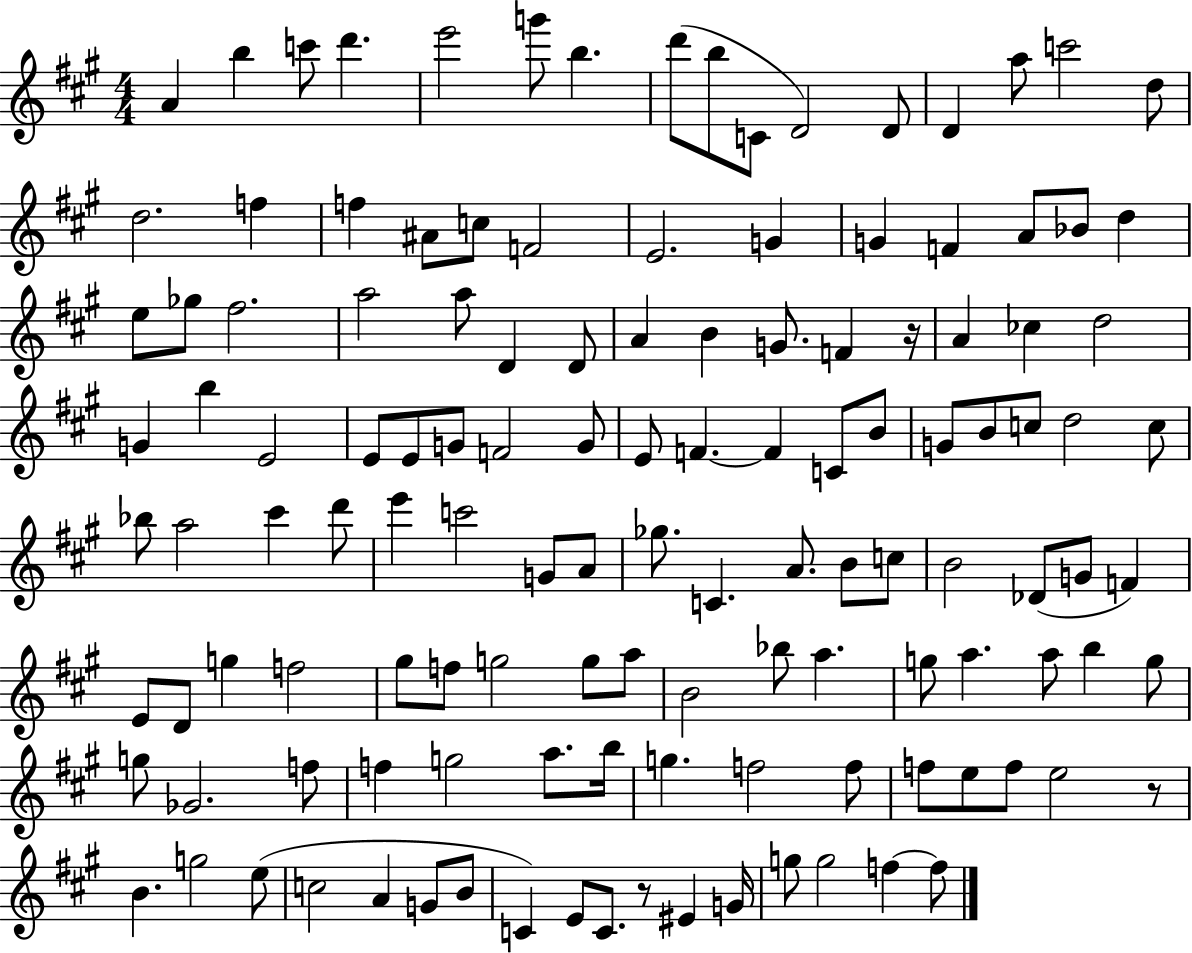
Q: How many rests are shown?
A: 3